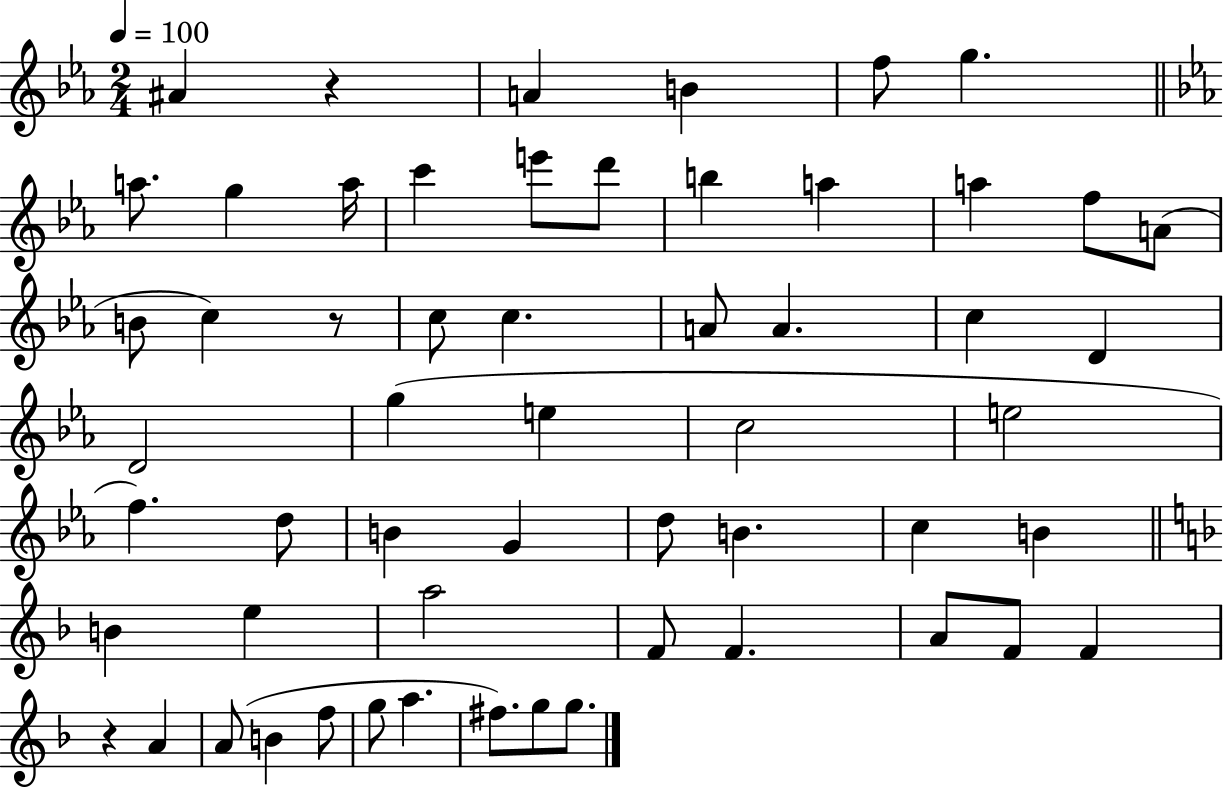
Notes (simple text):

A#4/q R/q A4/q B4/q F5/e G5/q. A5/e. G5/q A5/s C6/q E6/e D6/e B5/q A5/q A5/q F5/e A4/e B4/e C5/q R/e C5/e C5/q. A4/e A4/q. C5/q D4/q D4/h G5/q E5/q C5/h E5/h F5/q. D5/e B4/q G4/q D5/e B4/q. C5/q B4/q B4/q E5/q A5/h F4/e F4/q. A4/e F4/e F4/q R/q A4/q A4/e B4/q F5/e G5/e A5/q. F#5/e. G5/e G5/e.